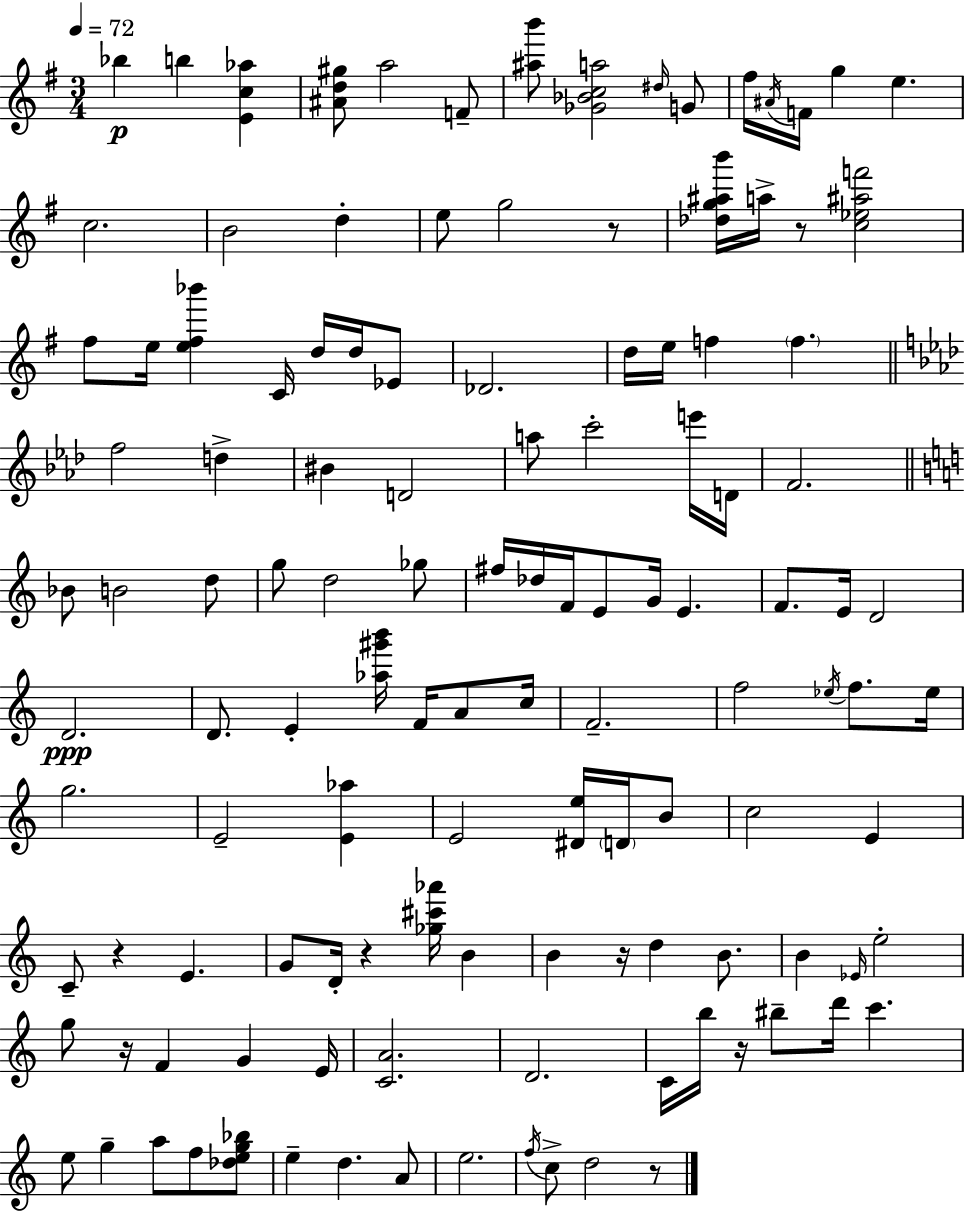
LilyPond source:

{
  \clef treble
  \numericTimeSignature
  \time 3/4
  \key e \minor
  \tempo 4 = 72
  bes''4\p b''4 <e' c'' aes''>4 | <ais' d'' gis''>8 a''2 f'8-- | <ais'' b'''>8 <ges' bes' c'' a''>2 \grace { dis''16 } g'8 | fis''16 \acciaccatura { ais'16 } f'16 g''4 e''4. | \break c''2. | b'2 d''4-. | e''8 g''2 r8 | <des'' g'' ais'' b'''>16 a''16-> r8 <c'' ees'' ais'' f'''>2 | \break fis''8 e''16 <e'' fis'' bes'''>4 c'16 d''16 d''16 ees'8 | des'2. | d''16 e''16 f''4 \parenthesize f''4. | \bar "||" \break \key aes \major f''2 d''4-> | bis'4 d'2 | a''8 c'''2-. e'''16 d'16 | f'2. | \break \bar "||" \break \key c \major bes'8 b'2 d''8 | g''8 d''2 ges''8 | fis''16 des''16 f'16 e'8 g'16 e'4. | f'8. e'16 d'2 | \break d'2.\ppp | d'8. e'4-. <aes'' gis''' b'''>16 f'16 a'8 c''16 | f'2.-- | f''2 \acciaccatura { ees''16 } f''8. ees''16 | \break g''2. | e'2-- <e' aes''>4 | e'2 <dis' e''>16 \parenthesize d'16 b'8 | c''2 e'4 | \break c'8-- r4 e'4. | g'8 d'16-. r4 <ges'' cis''' aes'''>16 b'4 | b'4 r16 d''4 b'8. | b'4 \grace { ees'16 } e''2-. | \break g''8 r16 f'4 g'4 e'16 | <c' a'>2. | d'2. | c'16 b''16 r16 bis''8-- d'''16 c'''4. | \break e''8 g''4-- a''8 f''8 <des'' e'' g'' bes''>8 | e''4-- d''4. a'8 | e''2. | \acciaccatura { f''16 } c''8-> d''2 r8 | \break \bar "|."
}